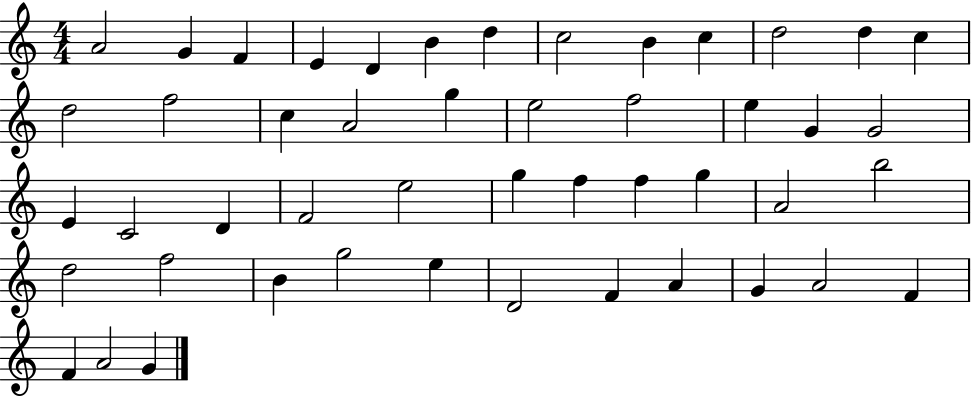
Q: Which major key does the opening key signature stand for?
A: C major